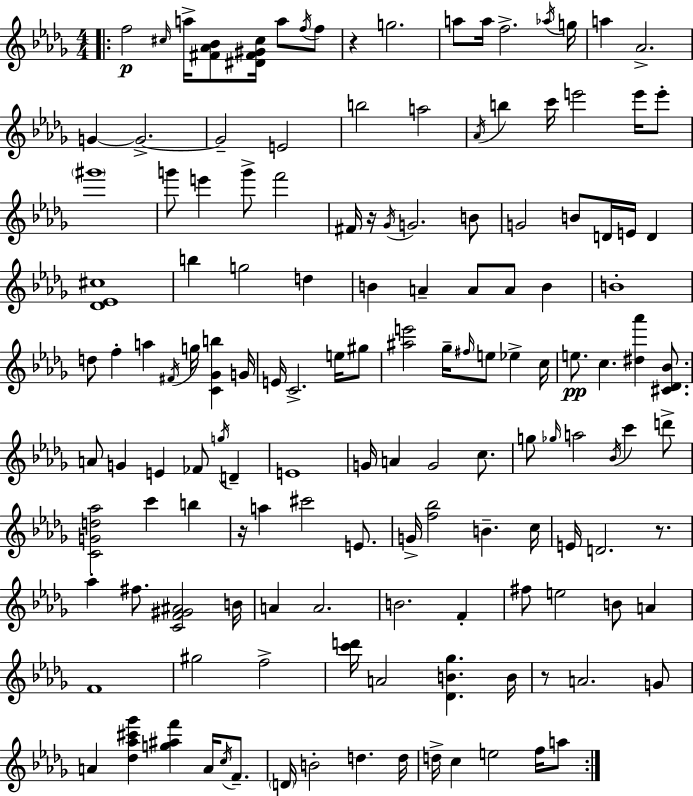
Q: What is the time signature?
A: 4/4